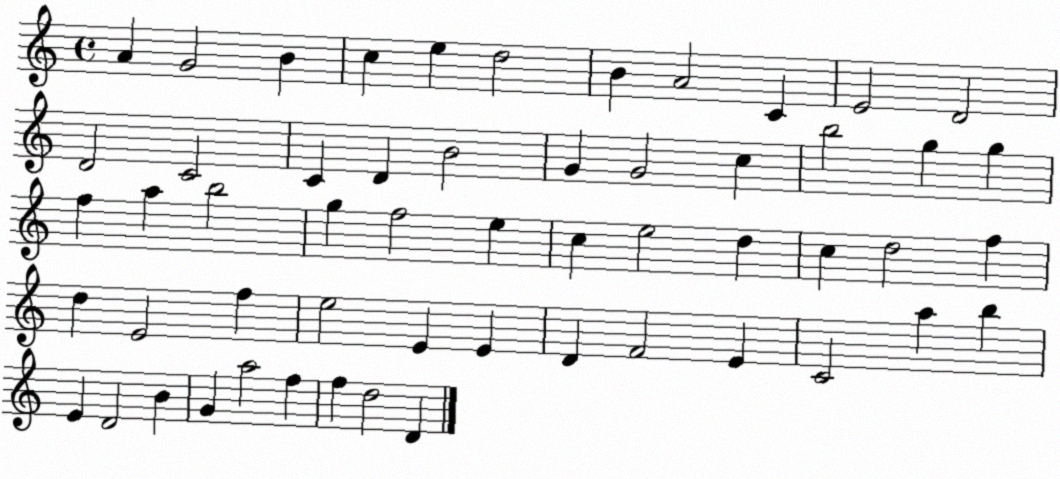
X:1
T:
M:C
L:1/8
K:C
A2 G4 B2 | c2 e2 d4 | B2 A4 C2 | E4 D4 |
D4 C4 | C2 D2 B4 | G2 G4 c2 | b4 g2 g2 |
f2 a2 b4 | g2 f4 e2 | c2 e4 d2 | c2 d4 f2 |
d2 E4 f2 | e4 E2 E2 | D2 F4 E2 | C4 a2 b2 |
E2 D4 B2 | G2 a4 f2 | f2 d4 D2 |]